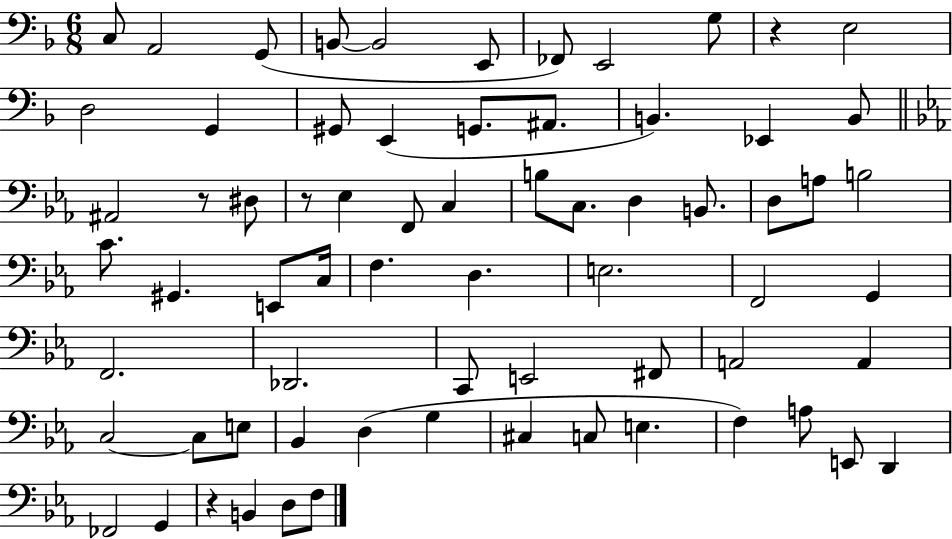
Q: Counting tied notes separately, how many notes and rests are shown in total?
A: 69